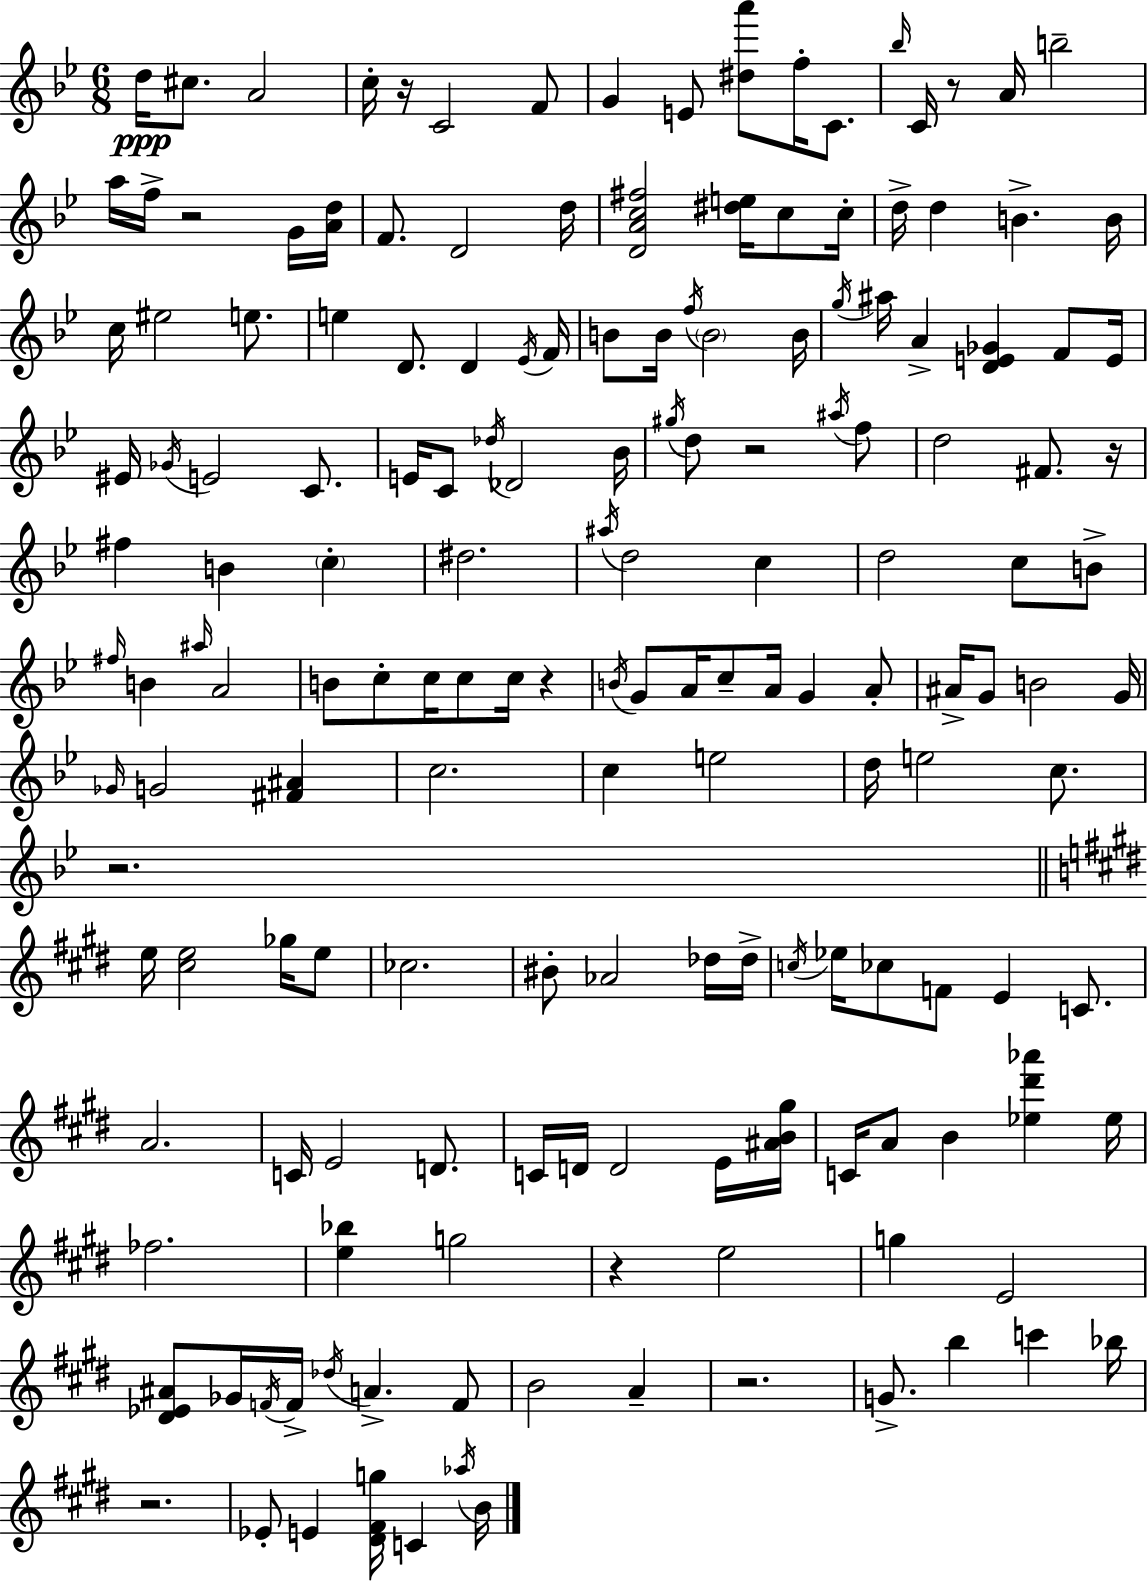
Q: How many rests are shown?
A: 10